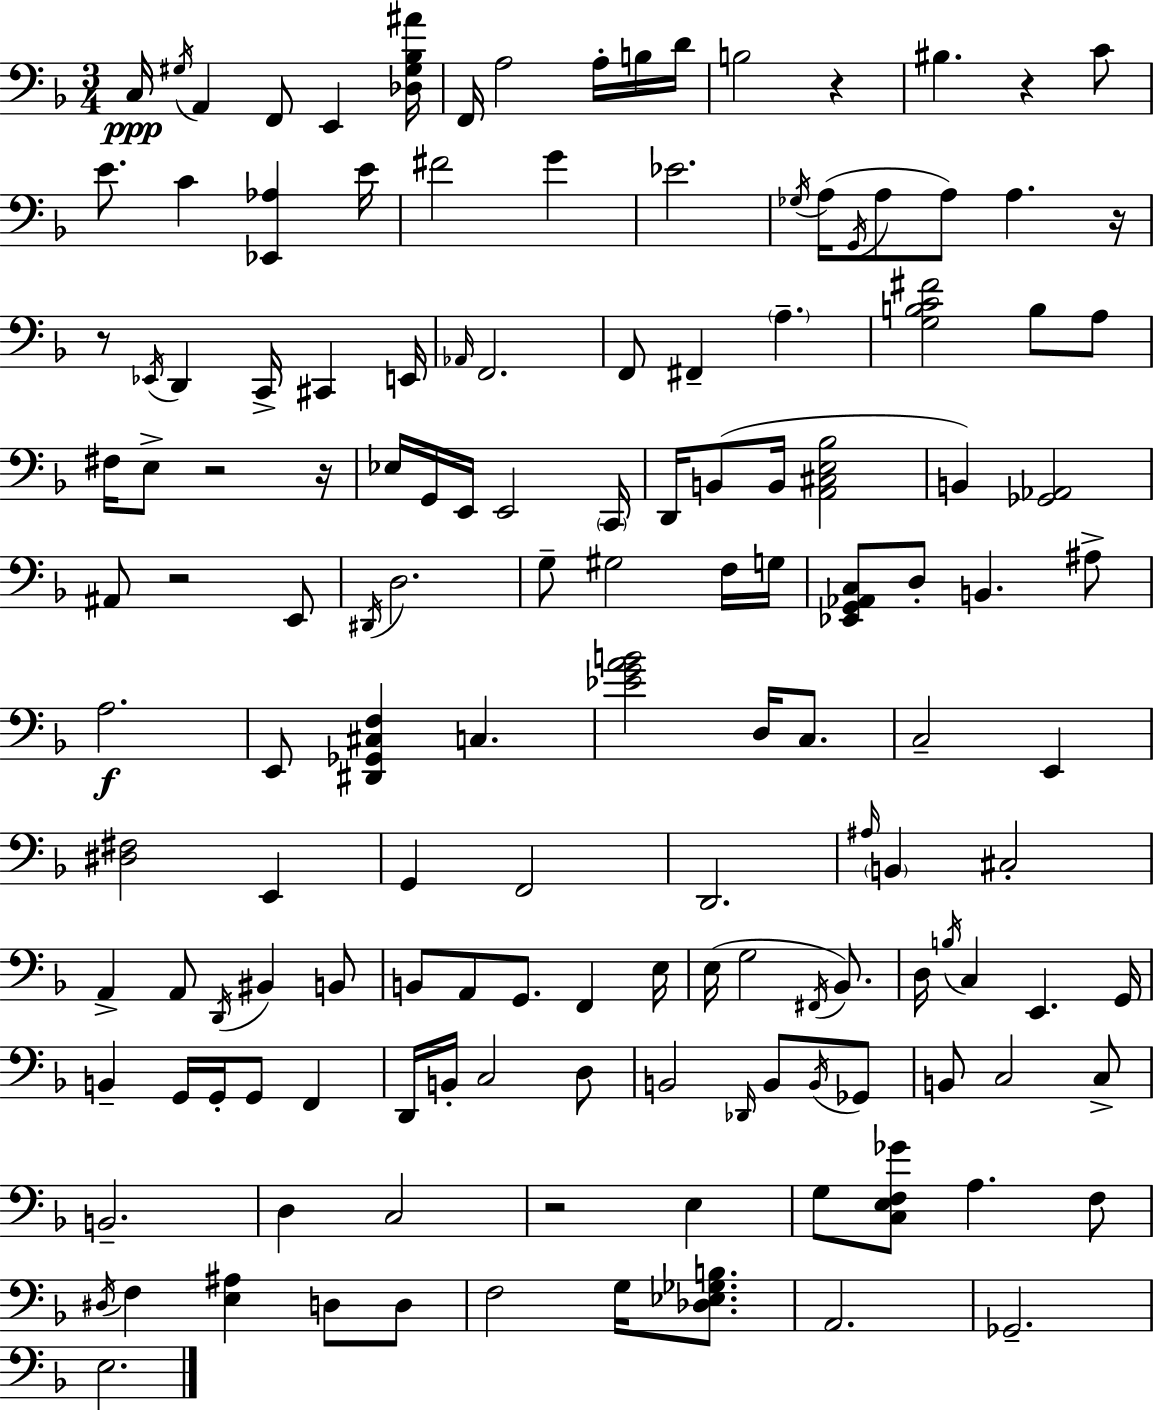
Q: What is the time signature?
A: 3/4